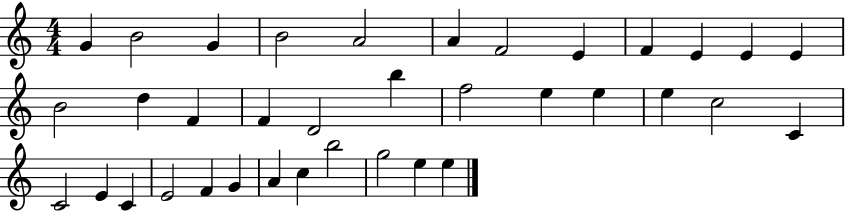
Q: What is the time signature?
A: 4/4